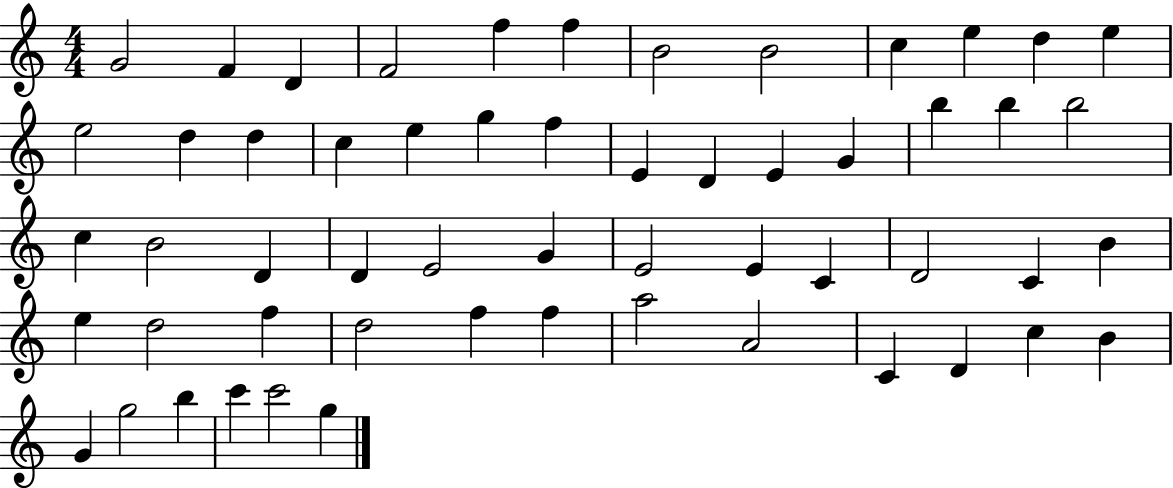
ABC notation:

X:1
T:
M:4/4
L:1/8
K:C
G4 F2 D2 | F4 f2 f2 | B4 B4 | c2 e2 d2 e2 |
e4 d2 d2 | c2 e2 g2 f2 | E2 D2 E2 G2 | b2 b2 b4 |
c2 B4 D2 | D2 E4 G2 | E4 E2 C2 | D4 C2 B2 |
e2 d4 f2 | d4 f2 f2 | a4 A4 | C2 D2 c2 B2 |
G2 g4 b2 | c'2 c'4 g2 |]